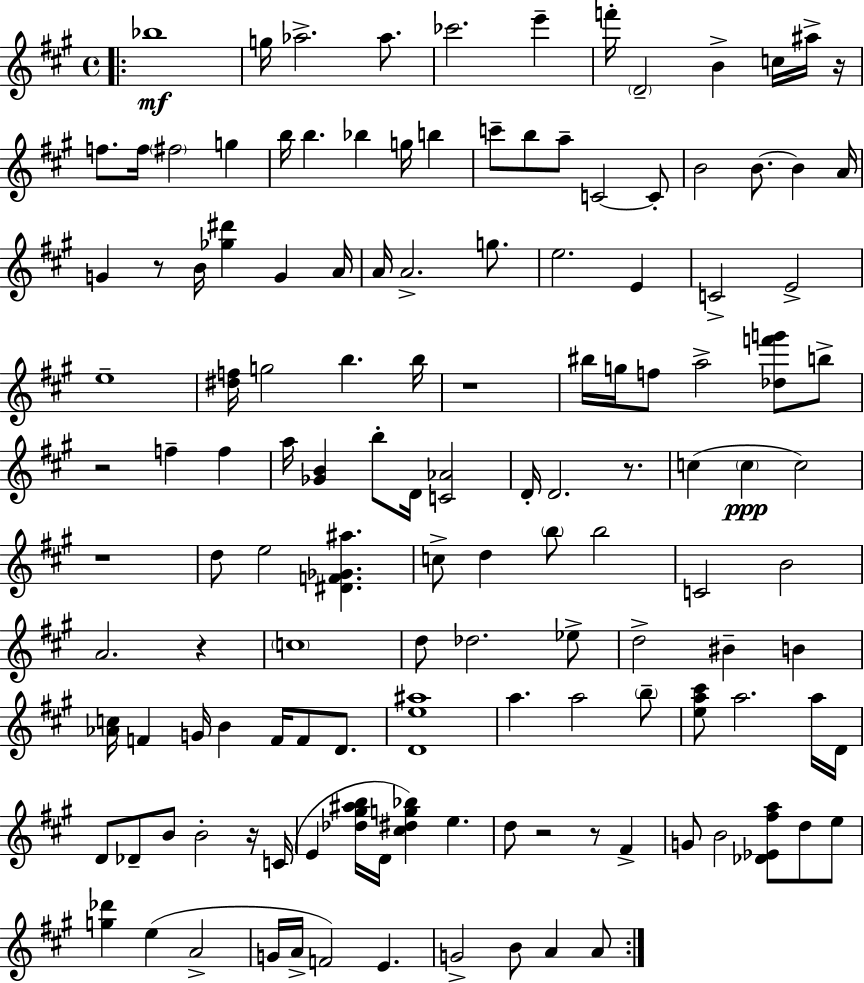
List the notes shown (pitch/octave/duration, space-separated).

Bb5/w G5/s Ab5/h. Ab5/e. Cb6/h. E6/q F6/s D4/h B4/q C5/s A#5/s R/s F5/e. F5/s F#5/h G5/q B5/s B5/q. Bb5/q G5/s B5/q C6/e B5/e A5/e C4/h C4/e B4/h B4/e. B4/q A4/s G4/q R/e B4/s [Gb5,D#6]/q G4/q A4/s A4/s A4/h. G5/e. E5/h. E4/q C4/h E4/h E5/w [D#5,F5]/s G5/h B5/q. B5/s R/w B#5/s G5/s F5/e A5/h [Db5,F6,G6]/e B5/e R/h F5/q F5/q A5/s [Gb4,B4]/q B5/e D4/s [C4,Ab4]/h D4/s D4/h. R/e. C5/q C5/q C5/h R/w D5/e E5/h [D#4,F4,Gb4,A#5]/q. C5/e D5/q B5/e B5/h C4/h B4/h A4/h. R/q C5/w D5/e Db5/h. Eb5/e D5/h B#4/q B4/q [Ab4,C5]/s F4/q G4/s B4/q F4/s F4/e D4/e. [D4,E5,A#5]/w A5/q. A5/h B5/e [E5,A5,C#6]/e A5/h. A5/s D4/s D4/e Db4/e B4/e B4/h R/s C4/s E4/q [Db5,G#5,A#5,B5]/s D4/s [C#5,D#5,G5,Bb5]/q E5/q. D5/e R/h R/e F#4/q G4/e B4/h [Db4,Eb4,F#5,A5]/e D5/e E5/e [G5,Db6]/q E5/q A4/h G4/s A4/s F4/h E4/q. G4/h B4/e A4/q A4/e